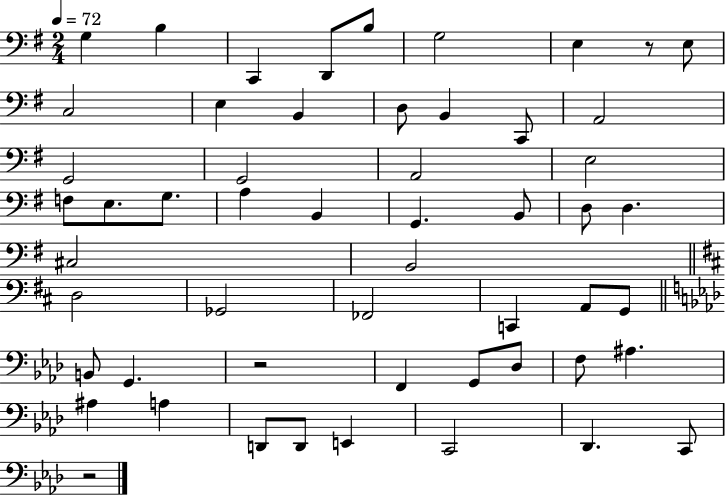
G3/q B3/q C2/q D2/e B3/e G3/h E3/q R/e E3/e C3/h E3/q B2/q D3/e B2/q C2/e A2/h G2/h G2/h A2/h E3/h F3/e E3/e. G3/e. A3/q B2/q G2/q. B2/e D3/e D3/q. C#3/h B2/h D3/h Gb2/h Fb2/h C2/q A2/e G2/e B2/e G2/q. R/h F2/q G2/e Db3/e F3/e A#3/q. A#3/q A3/q D2/e D2/e E2/q C2/h Db2/q. C2/e R/h